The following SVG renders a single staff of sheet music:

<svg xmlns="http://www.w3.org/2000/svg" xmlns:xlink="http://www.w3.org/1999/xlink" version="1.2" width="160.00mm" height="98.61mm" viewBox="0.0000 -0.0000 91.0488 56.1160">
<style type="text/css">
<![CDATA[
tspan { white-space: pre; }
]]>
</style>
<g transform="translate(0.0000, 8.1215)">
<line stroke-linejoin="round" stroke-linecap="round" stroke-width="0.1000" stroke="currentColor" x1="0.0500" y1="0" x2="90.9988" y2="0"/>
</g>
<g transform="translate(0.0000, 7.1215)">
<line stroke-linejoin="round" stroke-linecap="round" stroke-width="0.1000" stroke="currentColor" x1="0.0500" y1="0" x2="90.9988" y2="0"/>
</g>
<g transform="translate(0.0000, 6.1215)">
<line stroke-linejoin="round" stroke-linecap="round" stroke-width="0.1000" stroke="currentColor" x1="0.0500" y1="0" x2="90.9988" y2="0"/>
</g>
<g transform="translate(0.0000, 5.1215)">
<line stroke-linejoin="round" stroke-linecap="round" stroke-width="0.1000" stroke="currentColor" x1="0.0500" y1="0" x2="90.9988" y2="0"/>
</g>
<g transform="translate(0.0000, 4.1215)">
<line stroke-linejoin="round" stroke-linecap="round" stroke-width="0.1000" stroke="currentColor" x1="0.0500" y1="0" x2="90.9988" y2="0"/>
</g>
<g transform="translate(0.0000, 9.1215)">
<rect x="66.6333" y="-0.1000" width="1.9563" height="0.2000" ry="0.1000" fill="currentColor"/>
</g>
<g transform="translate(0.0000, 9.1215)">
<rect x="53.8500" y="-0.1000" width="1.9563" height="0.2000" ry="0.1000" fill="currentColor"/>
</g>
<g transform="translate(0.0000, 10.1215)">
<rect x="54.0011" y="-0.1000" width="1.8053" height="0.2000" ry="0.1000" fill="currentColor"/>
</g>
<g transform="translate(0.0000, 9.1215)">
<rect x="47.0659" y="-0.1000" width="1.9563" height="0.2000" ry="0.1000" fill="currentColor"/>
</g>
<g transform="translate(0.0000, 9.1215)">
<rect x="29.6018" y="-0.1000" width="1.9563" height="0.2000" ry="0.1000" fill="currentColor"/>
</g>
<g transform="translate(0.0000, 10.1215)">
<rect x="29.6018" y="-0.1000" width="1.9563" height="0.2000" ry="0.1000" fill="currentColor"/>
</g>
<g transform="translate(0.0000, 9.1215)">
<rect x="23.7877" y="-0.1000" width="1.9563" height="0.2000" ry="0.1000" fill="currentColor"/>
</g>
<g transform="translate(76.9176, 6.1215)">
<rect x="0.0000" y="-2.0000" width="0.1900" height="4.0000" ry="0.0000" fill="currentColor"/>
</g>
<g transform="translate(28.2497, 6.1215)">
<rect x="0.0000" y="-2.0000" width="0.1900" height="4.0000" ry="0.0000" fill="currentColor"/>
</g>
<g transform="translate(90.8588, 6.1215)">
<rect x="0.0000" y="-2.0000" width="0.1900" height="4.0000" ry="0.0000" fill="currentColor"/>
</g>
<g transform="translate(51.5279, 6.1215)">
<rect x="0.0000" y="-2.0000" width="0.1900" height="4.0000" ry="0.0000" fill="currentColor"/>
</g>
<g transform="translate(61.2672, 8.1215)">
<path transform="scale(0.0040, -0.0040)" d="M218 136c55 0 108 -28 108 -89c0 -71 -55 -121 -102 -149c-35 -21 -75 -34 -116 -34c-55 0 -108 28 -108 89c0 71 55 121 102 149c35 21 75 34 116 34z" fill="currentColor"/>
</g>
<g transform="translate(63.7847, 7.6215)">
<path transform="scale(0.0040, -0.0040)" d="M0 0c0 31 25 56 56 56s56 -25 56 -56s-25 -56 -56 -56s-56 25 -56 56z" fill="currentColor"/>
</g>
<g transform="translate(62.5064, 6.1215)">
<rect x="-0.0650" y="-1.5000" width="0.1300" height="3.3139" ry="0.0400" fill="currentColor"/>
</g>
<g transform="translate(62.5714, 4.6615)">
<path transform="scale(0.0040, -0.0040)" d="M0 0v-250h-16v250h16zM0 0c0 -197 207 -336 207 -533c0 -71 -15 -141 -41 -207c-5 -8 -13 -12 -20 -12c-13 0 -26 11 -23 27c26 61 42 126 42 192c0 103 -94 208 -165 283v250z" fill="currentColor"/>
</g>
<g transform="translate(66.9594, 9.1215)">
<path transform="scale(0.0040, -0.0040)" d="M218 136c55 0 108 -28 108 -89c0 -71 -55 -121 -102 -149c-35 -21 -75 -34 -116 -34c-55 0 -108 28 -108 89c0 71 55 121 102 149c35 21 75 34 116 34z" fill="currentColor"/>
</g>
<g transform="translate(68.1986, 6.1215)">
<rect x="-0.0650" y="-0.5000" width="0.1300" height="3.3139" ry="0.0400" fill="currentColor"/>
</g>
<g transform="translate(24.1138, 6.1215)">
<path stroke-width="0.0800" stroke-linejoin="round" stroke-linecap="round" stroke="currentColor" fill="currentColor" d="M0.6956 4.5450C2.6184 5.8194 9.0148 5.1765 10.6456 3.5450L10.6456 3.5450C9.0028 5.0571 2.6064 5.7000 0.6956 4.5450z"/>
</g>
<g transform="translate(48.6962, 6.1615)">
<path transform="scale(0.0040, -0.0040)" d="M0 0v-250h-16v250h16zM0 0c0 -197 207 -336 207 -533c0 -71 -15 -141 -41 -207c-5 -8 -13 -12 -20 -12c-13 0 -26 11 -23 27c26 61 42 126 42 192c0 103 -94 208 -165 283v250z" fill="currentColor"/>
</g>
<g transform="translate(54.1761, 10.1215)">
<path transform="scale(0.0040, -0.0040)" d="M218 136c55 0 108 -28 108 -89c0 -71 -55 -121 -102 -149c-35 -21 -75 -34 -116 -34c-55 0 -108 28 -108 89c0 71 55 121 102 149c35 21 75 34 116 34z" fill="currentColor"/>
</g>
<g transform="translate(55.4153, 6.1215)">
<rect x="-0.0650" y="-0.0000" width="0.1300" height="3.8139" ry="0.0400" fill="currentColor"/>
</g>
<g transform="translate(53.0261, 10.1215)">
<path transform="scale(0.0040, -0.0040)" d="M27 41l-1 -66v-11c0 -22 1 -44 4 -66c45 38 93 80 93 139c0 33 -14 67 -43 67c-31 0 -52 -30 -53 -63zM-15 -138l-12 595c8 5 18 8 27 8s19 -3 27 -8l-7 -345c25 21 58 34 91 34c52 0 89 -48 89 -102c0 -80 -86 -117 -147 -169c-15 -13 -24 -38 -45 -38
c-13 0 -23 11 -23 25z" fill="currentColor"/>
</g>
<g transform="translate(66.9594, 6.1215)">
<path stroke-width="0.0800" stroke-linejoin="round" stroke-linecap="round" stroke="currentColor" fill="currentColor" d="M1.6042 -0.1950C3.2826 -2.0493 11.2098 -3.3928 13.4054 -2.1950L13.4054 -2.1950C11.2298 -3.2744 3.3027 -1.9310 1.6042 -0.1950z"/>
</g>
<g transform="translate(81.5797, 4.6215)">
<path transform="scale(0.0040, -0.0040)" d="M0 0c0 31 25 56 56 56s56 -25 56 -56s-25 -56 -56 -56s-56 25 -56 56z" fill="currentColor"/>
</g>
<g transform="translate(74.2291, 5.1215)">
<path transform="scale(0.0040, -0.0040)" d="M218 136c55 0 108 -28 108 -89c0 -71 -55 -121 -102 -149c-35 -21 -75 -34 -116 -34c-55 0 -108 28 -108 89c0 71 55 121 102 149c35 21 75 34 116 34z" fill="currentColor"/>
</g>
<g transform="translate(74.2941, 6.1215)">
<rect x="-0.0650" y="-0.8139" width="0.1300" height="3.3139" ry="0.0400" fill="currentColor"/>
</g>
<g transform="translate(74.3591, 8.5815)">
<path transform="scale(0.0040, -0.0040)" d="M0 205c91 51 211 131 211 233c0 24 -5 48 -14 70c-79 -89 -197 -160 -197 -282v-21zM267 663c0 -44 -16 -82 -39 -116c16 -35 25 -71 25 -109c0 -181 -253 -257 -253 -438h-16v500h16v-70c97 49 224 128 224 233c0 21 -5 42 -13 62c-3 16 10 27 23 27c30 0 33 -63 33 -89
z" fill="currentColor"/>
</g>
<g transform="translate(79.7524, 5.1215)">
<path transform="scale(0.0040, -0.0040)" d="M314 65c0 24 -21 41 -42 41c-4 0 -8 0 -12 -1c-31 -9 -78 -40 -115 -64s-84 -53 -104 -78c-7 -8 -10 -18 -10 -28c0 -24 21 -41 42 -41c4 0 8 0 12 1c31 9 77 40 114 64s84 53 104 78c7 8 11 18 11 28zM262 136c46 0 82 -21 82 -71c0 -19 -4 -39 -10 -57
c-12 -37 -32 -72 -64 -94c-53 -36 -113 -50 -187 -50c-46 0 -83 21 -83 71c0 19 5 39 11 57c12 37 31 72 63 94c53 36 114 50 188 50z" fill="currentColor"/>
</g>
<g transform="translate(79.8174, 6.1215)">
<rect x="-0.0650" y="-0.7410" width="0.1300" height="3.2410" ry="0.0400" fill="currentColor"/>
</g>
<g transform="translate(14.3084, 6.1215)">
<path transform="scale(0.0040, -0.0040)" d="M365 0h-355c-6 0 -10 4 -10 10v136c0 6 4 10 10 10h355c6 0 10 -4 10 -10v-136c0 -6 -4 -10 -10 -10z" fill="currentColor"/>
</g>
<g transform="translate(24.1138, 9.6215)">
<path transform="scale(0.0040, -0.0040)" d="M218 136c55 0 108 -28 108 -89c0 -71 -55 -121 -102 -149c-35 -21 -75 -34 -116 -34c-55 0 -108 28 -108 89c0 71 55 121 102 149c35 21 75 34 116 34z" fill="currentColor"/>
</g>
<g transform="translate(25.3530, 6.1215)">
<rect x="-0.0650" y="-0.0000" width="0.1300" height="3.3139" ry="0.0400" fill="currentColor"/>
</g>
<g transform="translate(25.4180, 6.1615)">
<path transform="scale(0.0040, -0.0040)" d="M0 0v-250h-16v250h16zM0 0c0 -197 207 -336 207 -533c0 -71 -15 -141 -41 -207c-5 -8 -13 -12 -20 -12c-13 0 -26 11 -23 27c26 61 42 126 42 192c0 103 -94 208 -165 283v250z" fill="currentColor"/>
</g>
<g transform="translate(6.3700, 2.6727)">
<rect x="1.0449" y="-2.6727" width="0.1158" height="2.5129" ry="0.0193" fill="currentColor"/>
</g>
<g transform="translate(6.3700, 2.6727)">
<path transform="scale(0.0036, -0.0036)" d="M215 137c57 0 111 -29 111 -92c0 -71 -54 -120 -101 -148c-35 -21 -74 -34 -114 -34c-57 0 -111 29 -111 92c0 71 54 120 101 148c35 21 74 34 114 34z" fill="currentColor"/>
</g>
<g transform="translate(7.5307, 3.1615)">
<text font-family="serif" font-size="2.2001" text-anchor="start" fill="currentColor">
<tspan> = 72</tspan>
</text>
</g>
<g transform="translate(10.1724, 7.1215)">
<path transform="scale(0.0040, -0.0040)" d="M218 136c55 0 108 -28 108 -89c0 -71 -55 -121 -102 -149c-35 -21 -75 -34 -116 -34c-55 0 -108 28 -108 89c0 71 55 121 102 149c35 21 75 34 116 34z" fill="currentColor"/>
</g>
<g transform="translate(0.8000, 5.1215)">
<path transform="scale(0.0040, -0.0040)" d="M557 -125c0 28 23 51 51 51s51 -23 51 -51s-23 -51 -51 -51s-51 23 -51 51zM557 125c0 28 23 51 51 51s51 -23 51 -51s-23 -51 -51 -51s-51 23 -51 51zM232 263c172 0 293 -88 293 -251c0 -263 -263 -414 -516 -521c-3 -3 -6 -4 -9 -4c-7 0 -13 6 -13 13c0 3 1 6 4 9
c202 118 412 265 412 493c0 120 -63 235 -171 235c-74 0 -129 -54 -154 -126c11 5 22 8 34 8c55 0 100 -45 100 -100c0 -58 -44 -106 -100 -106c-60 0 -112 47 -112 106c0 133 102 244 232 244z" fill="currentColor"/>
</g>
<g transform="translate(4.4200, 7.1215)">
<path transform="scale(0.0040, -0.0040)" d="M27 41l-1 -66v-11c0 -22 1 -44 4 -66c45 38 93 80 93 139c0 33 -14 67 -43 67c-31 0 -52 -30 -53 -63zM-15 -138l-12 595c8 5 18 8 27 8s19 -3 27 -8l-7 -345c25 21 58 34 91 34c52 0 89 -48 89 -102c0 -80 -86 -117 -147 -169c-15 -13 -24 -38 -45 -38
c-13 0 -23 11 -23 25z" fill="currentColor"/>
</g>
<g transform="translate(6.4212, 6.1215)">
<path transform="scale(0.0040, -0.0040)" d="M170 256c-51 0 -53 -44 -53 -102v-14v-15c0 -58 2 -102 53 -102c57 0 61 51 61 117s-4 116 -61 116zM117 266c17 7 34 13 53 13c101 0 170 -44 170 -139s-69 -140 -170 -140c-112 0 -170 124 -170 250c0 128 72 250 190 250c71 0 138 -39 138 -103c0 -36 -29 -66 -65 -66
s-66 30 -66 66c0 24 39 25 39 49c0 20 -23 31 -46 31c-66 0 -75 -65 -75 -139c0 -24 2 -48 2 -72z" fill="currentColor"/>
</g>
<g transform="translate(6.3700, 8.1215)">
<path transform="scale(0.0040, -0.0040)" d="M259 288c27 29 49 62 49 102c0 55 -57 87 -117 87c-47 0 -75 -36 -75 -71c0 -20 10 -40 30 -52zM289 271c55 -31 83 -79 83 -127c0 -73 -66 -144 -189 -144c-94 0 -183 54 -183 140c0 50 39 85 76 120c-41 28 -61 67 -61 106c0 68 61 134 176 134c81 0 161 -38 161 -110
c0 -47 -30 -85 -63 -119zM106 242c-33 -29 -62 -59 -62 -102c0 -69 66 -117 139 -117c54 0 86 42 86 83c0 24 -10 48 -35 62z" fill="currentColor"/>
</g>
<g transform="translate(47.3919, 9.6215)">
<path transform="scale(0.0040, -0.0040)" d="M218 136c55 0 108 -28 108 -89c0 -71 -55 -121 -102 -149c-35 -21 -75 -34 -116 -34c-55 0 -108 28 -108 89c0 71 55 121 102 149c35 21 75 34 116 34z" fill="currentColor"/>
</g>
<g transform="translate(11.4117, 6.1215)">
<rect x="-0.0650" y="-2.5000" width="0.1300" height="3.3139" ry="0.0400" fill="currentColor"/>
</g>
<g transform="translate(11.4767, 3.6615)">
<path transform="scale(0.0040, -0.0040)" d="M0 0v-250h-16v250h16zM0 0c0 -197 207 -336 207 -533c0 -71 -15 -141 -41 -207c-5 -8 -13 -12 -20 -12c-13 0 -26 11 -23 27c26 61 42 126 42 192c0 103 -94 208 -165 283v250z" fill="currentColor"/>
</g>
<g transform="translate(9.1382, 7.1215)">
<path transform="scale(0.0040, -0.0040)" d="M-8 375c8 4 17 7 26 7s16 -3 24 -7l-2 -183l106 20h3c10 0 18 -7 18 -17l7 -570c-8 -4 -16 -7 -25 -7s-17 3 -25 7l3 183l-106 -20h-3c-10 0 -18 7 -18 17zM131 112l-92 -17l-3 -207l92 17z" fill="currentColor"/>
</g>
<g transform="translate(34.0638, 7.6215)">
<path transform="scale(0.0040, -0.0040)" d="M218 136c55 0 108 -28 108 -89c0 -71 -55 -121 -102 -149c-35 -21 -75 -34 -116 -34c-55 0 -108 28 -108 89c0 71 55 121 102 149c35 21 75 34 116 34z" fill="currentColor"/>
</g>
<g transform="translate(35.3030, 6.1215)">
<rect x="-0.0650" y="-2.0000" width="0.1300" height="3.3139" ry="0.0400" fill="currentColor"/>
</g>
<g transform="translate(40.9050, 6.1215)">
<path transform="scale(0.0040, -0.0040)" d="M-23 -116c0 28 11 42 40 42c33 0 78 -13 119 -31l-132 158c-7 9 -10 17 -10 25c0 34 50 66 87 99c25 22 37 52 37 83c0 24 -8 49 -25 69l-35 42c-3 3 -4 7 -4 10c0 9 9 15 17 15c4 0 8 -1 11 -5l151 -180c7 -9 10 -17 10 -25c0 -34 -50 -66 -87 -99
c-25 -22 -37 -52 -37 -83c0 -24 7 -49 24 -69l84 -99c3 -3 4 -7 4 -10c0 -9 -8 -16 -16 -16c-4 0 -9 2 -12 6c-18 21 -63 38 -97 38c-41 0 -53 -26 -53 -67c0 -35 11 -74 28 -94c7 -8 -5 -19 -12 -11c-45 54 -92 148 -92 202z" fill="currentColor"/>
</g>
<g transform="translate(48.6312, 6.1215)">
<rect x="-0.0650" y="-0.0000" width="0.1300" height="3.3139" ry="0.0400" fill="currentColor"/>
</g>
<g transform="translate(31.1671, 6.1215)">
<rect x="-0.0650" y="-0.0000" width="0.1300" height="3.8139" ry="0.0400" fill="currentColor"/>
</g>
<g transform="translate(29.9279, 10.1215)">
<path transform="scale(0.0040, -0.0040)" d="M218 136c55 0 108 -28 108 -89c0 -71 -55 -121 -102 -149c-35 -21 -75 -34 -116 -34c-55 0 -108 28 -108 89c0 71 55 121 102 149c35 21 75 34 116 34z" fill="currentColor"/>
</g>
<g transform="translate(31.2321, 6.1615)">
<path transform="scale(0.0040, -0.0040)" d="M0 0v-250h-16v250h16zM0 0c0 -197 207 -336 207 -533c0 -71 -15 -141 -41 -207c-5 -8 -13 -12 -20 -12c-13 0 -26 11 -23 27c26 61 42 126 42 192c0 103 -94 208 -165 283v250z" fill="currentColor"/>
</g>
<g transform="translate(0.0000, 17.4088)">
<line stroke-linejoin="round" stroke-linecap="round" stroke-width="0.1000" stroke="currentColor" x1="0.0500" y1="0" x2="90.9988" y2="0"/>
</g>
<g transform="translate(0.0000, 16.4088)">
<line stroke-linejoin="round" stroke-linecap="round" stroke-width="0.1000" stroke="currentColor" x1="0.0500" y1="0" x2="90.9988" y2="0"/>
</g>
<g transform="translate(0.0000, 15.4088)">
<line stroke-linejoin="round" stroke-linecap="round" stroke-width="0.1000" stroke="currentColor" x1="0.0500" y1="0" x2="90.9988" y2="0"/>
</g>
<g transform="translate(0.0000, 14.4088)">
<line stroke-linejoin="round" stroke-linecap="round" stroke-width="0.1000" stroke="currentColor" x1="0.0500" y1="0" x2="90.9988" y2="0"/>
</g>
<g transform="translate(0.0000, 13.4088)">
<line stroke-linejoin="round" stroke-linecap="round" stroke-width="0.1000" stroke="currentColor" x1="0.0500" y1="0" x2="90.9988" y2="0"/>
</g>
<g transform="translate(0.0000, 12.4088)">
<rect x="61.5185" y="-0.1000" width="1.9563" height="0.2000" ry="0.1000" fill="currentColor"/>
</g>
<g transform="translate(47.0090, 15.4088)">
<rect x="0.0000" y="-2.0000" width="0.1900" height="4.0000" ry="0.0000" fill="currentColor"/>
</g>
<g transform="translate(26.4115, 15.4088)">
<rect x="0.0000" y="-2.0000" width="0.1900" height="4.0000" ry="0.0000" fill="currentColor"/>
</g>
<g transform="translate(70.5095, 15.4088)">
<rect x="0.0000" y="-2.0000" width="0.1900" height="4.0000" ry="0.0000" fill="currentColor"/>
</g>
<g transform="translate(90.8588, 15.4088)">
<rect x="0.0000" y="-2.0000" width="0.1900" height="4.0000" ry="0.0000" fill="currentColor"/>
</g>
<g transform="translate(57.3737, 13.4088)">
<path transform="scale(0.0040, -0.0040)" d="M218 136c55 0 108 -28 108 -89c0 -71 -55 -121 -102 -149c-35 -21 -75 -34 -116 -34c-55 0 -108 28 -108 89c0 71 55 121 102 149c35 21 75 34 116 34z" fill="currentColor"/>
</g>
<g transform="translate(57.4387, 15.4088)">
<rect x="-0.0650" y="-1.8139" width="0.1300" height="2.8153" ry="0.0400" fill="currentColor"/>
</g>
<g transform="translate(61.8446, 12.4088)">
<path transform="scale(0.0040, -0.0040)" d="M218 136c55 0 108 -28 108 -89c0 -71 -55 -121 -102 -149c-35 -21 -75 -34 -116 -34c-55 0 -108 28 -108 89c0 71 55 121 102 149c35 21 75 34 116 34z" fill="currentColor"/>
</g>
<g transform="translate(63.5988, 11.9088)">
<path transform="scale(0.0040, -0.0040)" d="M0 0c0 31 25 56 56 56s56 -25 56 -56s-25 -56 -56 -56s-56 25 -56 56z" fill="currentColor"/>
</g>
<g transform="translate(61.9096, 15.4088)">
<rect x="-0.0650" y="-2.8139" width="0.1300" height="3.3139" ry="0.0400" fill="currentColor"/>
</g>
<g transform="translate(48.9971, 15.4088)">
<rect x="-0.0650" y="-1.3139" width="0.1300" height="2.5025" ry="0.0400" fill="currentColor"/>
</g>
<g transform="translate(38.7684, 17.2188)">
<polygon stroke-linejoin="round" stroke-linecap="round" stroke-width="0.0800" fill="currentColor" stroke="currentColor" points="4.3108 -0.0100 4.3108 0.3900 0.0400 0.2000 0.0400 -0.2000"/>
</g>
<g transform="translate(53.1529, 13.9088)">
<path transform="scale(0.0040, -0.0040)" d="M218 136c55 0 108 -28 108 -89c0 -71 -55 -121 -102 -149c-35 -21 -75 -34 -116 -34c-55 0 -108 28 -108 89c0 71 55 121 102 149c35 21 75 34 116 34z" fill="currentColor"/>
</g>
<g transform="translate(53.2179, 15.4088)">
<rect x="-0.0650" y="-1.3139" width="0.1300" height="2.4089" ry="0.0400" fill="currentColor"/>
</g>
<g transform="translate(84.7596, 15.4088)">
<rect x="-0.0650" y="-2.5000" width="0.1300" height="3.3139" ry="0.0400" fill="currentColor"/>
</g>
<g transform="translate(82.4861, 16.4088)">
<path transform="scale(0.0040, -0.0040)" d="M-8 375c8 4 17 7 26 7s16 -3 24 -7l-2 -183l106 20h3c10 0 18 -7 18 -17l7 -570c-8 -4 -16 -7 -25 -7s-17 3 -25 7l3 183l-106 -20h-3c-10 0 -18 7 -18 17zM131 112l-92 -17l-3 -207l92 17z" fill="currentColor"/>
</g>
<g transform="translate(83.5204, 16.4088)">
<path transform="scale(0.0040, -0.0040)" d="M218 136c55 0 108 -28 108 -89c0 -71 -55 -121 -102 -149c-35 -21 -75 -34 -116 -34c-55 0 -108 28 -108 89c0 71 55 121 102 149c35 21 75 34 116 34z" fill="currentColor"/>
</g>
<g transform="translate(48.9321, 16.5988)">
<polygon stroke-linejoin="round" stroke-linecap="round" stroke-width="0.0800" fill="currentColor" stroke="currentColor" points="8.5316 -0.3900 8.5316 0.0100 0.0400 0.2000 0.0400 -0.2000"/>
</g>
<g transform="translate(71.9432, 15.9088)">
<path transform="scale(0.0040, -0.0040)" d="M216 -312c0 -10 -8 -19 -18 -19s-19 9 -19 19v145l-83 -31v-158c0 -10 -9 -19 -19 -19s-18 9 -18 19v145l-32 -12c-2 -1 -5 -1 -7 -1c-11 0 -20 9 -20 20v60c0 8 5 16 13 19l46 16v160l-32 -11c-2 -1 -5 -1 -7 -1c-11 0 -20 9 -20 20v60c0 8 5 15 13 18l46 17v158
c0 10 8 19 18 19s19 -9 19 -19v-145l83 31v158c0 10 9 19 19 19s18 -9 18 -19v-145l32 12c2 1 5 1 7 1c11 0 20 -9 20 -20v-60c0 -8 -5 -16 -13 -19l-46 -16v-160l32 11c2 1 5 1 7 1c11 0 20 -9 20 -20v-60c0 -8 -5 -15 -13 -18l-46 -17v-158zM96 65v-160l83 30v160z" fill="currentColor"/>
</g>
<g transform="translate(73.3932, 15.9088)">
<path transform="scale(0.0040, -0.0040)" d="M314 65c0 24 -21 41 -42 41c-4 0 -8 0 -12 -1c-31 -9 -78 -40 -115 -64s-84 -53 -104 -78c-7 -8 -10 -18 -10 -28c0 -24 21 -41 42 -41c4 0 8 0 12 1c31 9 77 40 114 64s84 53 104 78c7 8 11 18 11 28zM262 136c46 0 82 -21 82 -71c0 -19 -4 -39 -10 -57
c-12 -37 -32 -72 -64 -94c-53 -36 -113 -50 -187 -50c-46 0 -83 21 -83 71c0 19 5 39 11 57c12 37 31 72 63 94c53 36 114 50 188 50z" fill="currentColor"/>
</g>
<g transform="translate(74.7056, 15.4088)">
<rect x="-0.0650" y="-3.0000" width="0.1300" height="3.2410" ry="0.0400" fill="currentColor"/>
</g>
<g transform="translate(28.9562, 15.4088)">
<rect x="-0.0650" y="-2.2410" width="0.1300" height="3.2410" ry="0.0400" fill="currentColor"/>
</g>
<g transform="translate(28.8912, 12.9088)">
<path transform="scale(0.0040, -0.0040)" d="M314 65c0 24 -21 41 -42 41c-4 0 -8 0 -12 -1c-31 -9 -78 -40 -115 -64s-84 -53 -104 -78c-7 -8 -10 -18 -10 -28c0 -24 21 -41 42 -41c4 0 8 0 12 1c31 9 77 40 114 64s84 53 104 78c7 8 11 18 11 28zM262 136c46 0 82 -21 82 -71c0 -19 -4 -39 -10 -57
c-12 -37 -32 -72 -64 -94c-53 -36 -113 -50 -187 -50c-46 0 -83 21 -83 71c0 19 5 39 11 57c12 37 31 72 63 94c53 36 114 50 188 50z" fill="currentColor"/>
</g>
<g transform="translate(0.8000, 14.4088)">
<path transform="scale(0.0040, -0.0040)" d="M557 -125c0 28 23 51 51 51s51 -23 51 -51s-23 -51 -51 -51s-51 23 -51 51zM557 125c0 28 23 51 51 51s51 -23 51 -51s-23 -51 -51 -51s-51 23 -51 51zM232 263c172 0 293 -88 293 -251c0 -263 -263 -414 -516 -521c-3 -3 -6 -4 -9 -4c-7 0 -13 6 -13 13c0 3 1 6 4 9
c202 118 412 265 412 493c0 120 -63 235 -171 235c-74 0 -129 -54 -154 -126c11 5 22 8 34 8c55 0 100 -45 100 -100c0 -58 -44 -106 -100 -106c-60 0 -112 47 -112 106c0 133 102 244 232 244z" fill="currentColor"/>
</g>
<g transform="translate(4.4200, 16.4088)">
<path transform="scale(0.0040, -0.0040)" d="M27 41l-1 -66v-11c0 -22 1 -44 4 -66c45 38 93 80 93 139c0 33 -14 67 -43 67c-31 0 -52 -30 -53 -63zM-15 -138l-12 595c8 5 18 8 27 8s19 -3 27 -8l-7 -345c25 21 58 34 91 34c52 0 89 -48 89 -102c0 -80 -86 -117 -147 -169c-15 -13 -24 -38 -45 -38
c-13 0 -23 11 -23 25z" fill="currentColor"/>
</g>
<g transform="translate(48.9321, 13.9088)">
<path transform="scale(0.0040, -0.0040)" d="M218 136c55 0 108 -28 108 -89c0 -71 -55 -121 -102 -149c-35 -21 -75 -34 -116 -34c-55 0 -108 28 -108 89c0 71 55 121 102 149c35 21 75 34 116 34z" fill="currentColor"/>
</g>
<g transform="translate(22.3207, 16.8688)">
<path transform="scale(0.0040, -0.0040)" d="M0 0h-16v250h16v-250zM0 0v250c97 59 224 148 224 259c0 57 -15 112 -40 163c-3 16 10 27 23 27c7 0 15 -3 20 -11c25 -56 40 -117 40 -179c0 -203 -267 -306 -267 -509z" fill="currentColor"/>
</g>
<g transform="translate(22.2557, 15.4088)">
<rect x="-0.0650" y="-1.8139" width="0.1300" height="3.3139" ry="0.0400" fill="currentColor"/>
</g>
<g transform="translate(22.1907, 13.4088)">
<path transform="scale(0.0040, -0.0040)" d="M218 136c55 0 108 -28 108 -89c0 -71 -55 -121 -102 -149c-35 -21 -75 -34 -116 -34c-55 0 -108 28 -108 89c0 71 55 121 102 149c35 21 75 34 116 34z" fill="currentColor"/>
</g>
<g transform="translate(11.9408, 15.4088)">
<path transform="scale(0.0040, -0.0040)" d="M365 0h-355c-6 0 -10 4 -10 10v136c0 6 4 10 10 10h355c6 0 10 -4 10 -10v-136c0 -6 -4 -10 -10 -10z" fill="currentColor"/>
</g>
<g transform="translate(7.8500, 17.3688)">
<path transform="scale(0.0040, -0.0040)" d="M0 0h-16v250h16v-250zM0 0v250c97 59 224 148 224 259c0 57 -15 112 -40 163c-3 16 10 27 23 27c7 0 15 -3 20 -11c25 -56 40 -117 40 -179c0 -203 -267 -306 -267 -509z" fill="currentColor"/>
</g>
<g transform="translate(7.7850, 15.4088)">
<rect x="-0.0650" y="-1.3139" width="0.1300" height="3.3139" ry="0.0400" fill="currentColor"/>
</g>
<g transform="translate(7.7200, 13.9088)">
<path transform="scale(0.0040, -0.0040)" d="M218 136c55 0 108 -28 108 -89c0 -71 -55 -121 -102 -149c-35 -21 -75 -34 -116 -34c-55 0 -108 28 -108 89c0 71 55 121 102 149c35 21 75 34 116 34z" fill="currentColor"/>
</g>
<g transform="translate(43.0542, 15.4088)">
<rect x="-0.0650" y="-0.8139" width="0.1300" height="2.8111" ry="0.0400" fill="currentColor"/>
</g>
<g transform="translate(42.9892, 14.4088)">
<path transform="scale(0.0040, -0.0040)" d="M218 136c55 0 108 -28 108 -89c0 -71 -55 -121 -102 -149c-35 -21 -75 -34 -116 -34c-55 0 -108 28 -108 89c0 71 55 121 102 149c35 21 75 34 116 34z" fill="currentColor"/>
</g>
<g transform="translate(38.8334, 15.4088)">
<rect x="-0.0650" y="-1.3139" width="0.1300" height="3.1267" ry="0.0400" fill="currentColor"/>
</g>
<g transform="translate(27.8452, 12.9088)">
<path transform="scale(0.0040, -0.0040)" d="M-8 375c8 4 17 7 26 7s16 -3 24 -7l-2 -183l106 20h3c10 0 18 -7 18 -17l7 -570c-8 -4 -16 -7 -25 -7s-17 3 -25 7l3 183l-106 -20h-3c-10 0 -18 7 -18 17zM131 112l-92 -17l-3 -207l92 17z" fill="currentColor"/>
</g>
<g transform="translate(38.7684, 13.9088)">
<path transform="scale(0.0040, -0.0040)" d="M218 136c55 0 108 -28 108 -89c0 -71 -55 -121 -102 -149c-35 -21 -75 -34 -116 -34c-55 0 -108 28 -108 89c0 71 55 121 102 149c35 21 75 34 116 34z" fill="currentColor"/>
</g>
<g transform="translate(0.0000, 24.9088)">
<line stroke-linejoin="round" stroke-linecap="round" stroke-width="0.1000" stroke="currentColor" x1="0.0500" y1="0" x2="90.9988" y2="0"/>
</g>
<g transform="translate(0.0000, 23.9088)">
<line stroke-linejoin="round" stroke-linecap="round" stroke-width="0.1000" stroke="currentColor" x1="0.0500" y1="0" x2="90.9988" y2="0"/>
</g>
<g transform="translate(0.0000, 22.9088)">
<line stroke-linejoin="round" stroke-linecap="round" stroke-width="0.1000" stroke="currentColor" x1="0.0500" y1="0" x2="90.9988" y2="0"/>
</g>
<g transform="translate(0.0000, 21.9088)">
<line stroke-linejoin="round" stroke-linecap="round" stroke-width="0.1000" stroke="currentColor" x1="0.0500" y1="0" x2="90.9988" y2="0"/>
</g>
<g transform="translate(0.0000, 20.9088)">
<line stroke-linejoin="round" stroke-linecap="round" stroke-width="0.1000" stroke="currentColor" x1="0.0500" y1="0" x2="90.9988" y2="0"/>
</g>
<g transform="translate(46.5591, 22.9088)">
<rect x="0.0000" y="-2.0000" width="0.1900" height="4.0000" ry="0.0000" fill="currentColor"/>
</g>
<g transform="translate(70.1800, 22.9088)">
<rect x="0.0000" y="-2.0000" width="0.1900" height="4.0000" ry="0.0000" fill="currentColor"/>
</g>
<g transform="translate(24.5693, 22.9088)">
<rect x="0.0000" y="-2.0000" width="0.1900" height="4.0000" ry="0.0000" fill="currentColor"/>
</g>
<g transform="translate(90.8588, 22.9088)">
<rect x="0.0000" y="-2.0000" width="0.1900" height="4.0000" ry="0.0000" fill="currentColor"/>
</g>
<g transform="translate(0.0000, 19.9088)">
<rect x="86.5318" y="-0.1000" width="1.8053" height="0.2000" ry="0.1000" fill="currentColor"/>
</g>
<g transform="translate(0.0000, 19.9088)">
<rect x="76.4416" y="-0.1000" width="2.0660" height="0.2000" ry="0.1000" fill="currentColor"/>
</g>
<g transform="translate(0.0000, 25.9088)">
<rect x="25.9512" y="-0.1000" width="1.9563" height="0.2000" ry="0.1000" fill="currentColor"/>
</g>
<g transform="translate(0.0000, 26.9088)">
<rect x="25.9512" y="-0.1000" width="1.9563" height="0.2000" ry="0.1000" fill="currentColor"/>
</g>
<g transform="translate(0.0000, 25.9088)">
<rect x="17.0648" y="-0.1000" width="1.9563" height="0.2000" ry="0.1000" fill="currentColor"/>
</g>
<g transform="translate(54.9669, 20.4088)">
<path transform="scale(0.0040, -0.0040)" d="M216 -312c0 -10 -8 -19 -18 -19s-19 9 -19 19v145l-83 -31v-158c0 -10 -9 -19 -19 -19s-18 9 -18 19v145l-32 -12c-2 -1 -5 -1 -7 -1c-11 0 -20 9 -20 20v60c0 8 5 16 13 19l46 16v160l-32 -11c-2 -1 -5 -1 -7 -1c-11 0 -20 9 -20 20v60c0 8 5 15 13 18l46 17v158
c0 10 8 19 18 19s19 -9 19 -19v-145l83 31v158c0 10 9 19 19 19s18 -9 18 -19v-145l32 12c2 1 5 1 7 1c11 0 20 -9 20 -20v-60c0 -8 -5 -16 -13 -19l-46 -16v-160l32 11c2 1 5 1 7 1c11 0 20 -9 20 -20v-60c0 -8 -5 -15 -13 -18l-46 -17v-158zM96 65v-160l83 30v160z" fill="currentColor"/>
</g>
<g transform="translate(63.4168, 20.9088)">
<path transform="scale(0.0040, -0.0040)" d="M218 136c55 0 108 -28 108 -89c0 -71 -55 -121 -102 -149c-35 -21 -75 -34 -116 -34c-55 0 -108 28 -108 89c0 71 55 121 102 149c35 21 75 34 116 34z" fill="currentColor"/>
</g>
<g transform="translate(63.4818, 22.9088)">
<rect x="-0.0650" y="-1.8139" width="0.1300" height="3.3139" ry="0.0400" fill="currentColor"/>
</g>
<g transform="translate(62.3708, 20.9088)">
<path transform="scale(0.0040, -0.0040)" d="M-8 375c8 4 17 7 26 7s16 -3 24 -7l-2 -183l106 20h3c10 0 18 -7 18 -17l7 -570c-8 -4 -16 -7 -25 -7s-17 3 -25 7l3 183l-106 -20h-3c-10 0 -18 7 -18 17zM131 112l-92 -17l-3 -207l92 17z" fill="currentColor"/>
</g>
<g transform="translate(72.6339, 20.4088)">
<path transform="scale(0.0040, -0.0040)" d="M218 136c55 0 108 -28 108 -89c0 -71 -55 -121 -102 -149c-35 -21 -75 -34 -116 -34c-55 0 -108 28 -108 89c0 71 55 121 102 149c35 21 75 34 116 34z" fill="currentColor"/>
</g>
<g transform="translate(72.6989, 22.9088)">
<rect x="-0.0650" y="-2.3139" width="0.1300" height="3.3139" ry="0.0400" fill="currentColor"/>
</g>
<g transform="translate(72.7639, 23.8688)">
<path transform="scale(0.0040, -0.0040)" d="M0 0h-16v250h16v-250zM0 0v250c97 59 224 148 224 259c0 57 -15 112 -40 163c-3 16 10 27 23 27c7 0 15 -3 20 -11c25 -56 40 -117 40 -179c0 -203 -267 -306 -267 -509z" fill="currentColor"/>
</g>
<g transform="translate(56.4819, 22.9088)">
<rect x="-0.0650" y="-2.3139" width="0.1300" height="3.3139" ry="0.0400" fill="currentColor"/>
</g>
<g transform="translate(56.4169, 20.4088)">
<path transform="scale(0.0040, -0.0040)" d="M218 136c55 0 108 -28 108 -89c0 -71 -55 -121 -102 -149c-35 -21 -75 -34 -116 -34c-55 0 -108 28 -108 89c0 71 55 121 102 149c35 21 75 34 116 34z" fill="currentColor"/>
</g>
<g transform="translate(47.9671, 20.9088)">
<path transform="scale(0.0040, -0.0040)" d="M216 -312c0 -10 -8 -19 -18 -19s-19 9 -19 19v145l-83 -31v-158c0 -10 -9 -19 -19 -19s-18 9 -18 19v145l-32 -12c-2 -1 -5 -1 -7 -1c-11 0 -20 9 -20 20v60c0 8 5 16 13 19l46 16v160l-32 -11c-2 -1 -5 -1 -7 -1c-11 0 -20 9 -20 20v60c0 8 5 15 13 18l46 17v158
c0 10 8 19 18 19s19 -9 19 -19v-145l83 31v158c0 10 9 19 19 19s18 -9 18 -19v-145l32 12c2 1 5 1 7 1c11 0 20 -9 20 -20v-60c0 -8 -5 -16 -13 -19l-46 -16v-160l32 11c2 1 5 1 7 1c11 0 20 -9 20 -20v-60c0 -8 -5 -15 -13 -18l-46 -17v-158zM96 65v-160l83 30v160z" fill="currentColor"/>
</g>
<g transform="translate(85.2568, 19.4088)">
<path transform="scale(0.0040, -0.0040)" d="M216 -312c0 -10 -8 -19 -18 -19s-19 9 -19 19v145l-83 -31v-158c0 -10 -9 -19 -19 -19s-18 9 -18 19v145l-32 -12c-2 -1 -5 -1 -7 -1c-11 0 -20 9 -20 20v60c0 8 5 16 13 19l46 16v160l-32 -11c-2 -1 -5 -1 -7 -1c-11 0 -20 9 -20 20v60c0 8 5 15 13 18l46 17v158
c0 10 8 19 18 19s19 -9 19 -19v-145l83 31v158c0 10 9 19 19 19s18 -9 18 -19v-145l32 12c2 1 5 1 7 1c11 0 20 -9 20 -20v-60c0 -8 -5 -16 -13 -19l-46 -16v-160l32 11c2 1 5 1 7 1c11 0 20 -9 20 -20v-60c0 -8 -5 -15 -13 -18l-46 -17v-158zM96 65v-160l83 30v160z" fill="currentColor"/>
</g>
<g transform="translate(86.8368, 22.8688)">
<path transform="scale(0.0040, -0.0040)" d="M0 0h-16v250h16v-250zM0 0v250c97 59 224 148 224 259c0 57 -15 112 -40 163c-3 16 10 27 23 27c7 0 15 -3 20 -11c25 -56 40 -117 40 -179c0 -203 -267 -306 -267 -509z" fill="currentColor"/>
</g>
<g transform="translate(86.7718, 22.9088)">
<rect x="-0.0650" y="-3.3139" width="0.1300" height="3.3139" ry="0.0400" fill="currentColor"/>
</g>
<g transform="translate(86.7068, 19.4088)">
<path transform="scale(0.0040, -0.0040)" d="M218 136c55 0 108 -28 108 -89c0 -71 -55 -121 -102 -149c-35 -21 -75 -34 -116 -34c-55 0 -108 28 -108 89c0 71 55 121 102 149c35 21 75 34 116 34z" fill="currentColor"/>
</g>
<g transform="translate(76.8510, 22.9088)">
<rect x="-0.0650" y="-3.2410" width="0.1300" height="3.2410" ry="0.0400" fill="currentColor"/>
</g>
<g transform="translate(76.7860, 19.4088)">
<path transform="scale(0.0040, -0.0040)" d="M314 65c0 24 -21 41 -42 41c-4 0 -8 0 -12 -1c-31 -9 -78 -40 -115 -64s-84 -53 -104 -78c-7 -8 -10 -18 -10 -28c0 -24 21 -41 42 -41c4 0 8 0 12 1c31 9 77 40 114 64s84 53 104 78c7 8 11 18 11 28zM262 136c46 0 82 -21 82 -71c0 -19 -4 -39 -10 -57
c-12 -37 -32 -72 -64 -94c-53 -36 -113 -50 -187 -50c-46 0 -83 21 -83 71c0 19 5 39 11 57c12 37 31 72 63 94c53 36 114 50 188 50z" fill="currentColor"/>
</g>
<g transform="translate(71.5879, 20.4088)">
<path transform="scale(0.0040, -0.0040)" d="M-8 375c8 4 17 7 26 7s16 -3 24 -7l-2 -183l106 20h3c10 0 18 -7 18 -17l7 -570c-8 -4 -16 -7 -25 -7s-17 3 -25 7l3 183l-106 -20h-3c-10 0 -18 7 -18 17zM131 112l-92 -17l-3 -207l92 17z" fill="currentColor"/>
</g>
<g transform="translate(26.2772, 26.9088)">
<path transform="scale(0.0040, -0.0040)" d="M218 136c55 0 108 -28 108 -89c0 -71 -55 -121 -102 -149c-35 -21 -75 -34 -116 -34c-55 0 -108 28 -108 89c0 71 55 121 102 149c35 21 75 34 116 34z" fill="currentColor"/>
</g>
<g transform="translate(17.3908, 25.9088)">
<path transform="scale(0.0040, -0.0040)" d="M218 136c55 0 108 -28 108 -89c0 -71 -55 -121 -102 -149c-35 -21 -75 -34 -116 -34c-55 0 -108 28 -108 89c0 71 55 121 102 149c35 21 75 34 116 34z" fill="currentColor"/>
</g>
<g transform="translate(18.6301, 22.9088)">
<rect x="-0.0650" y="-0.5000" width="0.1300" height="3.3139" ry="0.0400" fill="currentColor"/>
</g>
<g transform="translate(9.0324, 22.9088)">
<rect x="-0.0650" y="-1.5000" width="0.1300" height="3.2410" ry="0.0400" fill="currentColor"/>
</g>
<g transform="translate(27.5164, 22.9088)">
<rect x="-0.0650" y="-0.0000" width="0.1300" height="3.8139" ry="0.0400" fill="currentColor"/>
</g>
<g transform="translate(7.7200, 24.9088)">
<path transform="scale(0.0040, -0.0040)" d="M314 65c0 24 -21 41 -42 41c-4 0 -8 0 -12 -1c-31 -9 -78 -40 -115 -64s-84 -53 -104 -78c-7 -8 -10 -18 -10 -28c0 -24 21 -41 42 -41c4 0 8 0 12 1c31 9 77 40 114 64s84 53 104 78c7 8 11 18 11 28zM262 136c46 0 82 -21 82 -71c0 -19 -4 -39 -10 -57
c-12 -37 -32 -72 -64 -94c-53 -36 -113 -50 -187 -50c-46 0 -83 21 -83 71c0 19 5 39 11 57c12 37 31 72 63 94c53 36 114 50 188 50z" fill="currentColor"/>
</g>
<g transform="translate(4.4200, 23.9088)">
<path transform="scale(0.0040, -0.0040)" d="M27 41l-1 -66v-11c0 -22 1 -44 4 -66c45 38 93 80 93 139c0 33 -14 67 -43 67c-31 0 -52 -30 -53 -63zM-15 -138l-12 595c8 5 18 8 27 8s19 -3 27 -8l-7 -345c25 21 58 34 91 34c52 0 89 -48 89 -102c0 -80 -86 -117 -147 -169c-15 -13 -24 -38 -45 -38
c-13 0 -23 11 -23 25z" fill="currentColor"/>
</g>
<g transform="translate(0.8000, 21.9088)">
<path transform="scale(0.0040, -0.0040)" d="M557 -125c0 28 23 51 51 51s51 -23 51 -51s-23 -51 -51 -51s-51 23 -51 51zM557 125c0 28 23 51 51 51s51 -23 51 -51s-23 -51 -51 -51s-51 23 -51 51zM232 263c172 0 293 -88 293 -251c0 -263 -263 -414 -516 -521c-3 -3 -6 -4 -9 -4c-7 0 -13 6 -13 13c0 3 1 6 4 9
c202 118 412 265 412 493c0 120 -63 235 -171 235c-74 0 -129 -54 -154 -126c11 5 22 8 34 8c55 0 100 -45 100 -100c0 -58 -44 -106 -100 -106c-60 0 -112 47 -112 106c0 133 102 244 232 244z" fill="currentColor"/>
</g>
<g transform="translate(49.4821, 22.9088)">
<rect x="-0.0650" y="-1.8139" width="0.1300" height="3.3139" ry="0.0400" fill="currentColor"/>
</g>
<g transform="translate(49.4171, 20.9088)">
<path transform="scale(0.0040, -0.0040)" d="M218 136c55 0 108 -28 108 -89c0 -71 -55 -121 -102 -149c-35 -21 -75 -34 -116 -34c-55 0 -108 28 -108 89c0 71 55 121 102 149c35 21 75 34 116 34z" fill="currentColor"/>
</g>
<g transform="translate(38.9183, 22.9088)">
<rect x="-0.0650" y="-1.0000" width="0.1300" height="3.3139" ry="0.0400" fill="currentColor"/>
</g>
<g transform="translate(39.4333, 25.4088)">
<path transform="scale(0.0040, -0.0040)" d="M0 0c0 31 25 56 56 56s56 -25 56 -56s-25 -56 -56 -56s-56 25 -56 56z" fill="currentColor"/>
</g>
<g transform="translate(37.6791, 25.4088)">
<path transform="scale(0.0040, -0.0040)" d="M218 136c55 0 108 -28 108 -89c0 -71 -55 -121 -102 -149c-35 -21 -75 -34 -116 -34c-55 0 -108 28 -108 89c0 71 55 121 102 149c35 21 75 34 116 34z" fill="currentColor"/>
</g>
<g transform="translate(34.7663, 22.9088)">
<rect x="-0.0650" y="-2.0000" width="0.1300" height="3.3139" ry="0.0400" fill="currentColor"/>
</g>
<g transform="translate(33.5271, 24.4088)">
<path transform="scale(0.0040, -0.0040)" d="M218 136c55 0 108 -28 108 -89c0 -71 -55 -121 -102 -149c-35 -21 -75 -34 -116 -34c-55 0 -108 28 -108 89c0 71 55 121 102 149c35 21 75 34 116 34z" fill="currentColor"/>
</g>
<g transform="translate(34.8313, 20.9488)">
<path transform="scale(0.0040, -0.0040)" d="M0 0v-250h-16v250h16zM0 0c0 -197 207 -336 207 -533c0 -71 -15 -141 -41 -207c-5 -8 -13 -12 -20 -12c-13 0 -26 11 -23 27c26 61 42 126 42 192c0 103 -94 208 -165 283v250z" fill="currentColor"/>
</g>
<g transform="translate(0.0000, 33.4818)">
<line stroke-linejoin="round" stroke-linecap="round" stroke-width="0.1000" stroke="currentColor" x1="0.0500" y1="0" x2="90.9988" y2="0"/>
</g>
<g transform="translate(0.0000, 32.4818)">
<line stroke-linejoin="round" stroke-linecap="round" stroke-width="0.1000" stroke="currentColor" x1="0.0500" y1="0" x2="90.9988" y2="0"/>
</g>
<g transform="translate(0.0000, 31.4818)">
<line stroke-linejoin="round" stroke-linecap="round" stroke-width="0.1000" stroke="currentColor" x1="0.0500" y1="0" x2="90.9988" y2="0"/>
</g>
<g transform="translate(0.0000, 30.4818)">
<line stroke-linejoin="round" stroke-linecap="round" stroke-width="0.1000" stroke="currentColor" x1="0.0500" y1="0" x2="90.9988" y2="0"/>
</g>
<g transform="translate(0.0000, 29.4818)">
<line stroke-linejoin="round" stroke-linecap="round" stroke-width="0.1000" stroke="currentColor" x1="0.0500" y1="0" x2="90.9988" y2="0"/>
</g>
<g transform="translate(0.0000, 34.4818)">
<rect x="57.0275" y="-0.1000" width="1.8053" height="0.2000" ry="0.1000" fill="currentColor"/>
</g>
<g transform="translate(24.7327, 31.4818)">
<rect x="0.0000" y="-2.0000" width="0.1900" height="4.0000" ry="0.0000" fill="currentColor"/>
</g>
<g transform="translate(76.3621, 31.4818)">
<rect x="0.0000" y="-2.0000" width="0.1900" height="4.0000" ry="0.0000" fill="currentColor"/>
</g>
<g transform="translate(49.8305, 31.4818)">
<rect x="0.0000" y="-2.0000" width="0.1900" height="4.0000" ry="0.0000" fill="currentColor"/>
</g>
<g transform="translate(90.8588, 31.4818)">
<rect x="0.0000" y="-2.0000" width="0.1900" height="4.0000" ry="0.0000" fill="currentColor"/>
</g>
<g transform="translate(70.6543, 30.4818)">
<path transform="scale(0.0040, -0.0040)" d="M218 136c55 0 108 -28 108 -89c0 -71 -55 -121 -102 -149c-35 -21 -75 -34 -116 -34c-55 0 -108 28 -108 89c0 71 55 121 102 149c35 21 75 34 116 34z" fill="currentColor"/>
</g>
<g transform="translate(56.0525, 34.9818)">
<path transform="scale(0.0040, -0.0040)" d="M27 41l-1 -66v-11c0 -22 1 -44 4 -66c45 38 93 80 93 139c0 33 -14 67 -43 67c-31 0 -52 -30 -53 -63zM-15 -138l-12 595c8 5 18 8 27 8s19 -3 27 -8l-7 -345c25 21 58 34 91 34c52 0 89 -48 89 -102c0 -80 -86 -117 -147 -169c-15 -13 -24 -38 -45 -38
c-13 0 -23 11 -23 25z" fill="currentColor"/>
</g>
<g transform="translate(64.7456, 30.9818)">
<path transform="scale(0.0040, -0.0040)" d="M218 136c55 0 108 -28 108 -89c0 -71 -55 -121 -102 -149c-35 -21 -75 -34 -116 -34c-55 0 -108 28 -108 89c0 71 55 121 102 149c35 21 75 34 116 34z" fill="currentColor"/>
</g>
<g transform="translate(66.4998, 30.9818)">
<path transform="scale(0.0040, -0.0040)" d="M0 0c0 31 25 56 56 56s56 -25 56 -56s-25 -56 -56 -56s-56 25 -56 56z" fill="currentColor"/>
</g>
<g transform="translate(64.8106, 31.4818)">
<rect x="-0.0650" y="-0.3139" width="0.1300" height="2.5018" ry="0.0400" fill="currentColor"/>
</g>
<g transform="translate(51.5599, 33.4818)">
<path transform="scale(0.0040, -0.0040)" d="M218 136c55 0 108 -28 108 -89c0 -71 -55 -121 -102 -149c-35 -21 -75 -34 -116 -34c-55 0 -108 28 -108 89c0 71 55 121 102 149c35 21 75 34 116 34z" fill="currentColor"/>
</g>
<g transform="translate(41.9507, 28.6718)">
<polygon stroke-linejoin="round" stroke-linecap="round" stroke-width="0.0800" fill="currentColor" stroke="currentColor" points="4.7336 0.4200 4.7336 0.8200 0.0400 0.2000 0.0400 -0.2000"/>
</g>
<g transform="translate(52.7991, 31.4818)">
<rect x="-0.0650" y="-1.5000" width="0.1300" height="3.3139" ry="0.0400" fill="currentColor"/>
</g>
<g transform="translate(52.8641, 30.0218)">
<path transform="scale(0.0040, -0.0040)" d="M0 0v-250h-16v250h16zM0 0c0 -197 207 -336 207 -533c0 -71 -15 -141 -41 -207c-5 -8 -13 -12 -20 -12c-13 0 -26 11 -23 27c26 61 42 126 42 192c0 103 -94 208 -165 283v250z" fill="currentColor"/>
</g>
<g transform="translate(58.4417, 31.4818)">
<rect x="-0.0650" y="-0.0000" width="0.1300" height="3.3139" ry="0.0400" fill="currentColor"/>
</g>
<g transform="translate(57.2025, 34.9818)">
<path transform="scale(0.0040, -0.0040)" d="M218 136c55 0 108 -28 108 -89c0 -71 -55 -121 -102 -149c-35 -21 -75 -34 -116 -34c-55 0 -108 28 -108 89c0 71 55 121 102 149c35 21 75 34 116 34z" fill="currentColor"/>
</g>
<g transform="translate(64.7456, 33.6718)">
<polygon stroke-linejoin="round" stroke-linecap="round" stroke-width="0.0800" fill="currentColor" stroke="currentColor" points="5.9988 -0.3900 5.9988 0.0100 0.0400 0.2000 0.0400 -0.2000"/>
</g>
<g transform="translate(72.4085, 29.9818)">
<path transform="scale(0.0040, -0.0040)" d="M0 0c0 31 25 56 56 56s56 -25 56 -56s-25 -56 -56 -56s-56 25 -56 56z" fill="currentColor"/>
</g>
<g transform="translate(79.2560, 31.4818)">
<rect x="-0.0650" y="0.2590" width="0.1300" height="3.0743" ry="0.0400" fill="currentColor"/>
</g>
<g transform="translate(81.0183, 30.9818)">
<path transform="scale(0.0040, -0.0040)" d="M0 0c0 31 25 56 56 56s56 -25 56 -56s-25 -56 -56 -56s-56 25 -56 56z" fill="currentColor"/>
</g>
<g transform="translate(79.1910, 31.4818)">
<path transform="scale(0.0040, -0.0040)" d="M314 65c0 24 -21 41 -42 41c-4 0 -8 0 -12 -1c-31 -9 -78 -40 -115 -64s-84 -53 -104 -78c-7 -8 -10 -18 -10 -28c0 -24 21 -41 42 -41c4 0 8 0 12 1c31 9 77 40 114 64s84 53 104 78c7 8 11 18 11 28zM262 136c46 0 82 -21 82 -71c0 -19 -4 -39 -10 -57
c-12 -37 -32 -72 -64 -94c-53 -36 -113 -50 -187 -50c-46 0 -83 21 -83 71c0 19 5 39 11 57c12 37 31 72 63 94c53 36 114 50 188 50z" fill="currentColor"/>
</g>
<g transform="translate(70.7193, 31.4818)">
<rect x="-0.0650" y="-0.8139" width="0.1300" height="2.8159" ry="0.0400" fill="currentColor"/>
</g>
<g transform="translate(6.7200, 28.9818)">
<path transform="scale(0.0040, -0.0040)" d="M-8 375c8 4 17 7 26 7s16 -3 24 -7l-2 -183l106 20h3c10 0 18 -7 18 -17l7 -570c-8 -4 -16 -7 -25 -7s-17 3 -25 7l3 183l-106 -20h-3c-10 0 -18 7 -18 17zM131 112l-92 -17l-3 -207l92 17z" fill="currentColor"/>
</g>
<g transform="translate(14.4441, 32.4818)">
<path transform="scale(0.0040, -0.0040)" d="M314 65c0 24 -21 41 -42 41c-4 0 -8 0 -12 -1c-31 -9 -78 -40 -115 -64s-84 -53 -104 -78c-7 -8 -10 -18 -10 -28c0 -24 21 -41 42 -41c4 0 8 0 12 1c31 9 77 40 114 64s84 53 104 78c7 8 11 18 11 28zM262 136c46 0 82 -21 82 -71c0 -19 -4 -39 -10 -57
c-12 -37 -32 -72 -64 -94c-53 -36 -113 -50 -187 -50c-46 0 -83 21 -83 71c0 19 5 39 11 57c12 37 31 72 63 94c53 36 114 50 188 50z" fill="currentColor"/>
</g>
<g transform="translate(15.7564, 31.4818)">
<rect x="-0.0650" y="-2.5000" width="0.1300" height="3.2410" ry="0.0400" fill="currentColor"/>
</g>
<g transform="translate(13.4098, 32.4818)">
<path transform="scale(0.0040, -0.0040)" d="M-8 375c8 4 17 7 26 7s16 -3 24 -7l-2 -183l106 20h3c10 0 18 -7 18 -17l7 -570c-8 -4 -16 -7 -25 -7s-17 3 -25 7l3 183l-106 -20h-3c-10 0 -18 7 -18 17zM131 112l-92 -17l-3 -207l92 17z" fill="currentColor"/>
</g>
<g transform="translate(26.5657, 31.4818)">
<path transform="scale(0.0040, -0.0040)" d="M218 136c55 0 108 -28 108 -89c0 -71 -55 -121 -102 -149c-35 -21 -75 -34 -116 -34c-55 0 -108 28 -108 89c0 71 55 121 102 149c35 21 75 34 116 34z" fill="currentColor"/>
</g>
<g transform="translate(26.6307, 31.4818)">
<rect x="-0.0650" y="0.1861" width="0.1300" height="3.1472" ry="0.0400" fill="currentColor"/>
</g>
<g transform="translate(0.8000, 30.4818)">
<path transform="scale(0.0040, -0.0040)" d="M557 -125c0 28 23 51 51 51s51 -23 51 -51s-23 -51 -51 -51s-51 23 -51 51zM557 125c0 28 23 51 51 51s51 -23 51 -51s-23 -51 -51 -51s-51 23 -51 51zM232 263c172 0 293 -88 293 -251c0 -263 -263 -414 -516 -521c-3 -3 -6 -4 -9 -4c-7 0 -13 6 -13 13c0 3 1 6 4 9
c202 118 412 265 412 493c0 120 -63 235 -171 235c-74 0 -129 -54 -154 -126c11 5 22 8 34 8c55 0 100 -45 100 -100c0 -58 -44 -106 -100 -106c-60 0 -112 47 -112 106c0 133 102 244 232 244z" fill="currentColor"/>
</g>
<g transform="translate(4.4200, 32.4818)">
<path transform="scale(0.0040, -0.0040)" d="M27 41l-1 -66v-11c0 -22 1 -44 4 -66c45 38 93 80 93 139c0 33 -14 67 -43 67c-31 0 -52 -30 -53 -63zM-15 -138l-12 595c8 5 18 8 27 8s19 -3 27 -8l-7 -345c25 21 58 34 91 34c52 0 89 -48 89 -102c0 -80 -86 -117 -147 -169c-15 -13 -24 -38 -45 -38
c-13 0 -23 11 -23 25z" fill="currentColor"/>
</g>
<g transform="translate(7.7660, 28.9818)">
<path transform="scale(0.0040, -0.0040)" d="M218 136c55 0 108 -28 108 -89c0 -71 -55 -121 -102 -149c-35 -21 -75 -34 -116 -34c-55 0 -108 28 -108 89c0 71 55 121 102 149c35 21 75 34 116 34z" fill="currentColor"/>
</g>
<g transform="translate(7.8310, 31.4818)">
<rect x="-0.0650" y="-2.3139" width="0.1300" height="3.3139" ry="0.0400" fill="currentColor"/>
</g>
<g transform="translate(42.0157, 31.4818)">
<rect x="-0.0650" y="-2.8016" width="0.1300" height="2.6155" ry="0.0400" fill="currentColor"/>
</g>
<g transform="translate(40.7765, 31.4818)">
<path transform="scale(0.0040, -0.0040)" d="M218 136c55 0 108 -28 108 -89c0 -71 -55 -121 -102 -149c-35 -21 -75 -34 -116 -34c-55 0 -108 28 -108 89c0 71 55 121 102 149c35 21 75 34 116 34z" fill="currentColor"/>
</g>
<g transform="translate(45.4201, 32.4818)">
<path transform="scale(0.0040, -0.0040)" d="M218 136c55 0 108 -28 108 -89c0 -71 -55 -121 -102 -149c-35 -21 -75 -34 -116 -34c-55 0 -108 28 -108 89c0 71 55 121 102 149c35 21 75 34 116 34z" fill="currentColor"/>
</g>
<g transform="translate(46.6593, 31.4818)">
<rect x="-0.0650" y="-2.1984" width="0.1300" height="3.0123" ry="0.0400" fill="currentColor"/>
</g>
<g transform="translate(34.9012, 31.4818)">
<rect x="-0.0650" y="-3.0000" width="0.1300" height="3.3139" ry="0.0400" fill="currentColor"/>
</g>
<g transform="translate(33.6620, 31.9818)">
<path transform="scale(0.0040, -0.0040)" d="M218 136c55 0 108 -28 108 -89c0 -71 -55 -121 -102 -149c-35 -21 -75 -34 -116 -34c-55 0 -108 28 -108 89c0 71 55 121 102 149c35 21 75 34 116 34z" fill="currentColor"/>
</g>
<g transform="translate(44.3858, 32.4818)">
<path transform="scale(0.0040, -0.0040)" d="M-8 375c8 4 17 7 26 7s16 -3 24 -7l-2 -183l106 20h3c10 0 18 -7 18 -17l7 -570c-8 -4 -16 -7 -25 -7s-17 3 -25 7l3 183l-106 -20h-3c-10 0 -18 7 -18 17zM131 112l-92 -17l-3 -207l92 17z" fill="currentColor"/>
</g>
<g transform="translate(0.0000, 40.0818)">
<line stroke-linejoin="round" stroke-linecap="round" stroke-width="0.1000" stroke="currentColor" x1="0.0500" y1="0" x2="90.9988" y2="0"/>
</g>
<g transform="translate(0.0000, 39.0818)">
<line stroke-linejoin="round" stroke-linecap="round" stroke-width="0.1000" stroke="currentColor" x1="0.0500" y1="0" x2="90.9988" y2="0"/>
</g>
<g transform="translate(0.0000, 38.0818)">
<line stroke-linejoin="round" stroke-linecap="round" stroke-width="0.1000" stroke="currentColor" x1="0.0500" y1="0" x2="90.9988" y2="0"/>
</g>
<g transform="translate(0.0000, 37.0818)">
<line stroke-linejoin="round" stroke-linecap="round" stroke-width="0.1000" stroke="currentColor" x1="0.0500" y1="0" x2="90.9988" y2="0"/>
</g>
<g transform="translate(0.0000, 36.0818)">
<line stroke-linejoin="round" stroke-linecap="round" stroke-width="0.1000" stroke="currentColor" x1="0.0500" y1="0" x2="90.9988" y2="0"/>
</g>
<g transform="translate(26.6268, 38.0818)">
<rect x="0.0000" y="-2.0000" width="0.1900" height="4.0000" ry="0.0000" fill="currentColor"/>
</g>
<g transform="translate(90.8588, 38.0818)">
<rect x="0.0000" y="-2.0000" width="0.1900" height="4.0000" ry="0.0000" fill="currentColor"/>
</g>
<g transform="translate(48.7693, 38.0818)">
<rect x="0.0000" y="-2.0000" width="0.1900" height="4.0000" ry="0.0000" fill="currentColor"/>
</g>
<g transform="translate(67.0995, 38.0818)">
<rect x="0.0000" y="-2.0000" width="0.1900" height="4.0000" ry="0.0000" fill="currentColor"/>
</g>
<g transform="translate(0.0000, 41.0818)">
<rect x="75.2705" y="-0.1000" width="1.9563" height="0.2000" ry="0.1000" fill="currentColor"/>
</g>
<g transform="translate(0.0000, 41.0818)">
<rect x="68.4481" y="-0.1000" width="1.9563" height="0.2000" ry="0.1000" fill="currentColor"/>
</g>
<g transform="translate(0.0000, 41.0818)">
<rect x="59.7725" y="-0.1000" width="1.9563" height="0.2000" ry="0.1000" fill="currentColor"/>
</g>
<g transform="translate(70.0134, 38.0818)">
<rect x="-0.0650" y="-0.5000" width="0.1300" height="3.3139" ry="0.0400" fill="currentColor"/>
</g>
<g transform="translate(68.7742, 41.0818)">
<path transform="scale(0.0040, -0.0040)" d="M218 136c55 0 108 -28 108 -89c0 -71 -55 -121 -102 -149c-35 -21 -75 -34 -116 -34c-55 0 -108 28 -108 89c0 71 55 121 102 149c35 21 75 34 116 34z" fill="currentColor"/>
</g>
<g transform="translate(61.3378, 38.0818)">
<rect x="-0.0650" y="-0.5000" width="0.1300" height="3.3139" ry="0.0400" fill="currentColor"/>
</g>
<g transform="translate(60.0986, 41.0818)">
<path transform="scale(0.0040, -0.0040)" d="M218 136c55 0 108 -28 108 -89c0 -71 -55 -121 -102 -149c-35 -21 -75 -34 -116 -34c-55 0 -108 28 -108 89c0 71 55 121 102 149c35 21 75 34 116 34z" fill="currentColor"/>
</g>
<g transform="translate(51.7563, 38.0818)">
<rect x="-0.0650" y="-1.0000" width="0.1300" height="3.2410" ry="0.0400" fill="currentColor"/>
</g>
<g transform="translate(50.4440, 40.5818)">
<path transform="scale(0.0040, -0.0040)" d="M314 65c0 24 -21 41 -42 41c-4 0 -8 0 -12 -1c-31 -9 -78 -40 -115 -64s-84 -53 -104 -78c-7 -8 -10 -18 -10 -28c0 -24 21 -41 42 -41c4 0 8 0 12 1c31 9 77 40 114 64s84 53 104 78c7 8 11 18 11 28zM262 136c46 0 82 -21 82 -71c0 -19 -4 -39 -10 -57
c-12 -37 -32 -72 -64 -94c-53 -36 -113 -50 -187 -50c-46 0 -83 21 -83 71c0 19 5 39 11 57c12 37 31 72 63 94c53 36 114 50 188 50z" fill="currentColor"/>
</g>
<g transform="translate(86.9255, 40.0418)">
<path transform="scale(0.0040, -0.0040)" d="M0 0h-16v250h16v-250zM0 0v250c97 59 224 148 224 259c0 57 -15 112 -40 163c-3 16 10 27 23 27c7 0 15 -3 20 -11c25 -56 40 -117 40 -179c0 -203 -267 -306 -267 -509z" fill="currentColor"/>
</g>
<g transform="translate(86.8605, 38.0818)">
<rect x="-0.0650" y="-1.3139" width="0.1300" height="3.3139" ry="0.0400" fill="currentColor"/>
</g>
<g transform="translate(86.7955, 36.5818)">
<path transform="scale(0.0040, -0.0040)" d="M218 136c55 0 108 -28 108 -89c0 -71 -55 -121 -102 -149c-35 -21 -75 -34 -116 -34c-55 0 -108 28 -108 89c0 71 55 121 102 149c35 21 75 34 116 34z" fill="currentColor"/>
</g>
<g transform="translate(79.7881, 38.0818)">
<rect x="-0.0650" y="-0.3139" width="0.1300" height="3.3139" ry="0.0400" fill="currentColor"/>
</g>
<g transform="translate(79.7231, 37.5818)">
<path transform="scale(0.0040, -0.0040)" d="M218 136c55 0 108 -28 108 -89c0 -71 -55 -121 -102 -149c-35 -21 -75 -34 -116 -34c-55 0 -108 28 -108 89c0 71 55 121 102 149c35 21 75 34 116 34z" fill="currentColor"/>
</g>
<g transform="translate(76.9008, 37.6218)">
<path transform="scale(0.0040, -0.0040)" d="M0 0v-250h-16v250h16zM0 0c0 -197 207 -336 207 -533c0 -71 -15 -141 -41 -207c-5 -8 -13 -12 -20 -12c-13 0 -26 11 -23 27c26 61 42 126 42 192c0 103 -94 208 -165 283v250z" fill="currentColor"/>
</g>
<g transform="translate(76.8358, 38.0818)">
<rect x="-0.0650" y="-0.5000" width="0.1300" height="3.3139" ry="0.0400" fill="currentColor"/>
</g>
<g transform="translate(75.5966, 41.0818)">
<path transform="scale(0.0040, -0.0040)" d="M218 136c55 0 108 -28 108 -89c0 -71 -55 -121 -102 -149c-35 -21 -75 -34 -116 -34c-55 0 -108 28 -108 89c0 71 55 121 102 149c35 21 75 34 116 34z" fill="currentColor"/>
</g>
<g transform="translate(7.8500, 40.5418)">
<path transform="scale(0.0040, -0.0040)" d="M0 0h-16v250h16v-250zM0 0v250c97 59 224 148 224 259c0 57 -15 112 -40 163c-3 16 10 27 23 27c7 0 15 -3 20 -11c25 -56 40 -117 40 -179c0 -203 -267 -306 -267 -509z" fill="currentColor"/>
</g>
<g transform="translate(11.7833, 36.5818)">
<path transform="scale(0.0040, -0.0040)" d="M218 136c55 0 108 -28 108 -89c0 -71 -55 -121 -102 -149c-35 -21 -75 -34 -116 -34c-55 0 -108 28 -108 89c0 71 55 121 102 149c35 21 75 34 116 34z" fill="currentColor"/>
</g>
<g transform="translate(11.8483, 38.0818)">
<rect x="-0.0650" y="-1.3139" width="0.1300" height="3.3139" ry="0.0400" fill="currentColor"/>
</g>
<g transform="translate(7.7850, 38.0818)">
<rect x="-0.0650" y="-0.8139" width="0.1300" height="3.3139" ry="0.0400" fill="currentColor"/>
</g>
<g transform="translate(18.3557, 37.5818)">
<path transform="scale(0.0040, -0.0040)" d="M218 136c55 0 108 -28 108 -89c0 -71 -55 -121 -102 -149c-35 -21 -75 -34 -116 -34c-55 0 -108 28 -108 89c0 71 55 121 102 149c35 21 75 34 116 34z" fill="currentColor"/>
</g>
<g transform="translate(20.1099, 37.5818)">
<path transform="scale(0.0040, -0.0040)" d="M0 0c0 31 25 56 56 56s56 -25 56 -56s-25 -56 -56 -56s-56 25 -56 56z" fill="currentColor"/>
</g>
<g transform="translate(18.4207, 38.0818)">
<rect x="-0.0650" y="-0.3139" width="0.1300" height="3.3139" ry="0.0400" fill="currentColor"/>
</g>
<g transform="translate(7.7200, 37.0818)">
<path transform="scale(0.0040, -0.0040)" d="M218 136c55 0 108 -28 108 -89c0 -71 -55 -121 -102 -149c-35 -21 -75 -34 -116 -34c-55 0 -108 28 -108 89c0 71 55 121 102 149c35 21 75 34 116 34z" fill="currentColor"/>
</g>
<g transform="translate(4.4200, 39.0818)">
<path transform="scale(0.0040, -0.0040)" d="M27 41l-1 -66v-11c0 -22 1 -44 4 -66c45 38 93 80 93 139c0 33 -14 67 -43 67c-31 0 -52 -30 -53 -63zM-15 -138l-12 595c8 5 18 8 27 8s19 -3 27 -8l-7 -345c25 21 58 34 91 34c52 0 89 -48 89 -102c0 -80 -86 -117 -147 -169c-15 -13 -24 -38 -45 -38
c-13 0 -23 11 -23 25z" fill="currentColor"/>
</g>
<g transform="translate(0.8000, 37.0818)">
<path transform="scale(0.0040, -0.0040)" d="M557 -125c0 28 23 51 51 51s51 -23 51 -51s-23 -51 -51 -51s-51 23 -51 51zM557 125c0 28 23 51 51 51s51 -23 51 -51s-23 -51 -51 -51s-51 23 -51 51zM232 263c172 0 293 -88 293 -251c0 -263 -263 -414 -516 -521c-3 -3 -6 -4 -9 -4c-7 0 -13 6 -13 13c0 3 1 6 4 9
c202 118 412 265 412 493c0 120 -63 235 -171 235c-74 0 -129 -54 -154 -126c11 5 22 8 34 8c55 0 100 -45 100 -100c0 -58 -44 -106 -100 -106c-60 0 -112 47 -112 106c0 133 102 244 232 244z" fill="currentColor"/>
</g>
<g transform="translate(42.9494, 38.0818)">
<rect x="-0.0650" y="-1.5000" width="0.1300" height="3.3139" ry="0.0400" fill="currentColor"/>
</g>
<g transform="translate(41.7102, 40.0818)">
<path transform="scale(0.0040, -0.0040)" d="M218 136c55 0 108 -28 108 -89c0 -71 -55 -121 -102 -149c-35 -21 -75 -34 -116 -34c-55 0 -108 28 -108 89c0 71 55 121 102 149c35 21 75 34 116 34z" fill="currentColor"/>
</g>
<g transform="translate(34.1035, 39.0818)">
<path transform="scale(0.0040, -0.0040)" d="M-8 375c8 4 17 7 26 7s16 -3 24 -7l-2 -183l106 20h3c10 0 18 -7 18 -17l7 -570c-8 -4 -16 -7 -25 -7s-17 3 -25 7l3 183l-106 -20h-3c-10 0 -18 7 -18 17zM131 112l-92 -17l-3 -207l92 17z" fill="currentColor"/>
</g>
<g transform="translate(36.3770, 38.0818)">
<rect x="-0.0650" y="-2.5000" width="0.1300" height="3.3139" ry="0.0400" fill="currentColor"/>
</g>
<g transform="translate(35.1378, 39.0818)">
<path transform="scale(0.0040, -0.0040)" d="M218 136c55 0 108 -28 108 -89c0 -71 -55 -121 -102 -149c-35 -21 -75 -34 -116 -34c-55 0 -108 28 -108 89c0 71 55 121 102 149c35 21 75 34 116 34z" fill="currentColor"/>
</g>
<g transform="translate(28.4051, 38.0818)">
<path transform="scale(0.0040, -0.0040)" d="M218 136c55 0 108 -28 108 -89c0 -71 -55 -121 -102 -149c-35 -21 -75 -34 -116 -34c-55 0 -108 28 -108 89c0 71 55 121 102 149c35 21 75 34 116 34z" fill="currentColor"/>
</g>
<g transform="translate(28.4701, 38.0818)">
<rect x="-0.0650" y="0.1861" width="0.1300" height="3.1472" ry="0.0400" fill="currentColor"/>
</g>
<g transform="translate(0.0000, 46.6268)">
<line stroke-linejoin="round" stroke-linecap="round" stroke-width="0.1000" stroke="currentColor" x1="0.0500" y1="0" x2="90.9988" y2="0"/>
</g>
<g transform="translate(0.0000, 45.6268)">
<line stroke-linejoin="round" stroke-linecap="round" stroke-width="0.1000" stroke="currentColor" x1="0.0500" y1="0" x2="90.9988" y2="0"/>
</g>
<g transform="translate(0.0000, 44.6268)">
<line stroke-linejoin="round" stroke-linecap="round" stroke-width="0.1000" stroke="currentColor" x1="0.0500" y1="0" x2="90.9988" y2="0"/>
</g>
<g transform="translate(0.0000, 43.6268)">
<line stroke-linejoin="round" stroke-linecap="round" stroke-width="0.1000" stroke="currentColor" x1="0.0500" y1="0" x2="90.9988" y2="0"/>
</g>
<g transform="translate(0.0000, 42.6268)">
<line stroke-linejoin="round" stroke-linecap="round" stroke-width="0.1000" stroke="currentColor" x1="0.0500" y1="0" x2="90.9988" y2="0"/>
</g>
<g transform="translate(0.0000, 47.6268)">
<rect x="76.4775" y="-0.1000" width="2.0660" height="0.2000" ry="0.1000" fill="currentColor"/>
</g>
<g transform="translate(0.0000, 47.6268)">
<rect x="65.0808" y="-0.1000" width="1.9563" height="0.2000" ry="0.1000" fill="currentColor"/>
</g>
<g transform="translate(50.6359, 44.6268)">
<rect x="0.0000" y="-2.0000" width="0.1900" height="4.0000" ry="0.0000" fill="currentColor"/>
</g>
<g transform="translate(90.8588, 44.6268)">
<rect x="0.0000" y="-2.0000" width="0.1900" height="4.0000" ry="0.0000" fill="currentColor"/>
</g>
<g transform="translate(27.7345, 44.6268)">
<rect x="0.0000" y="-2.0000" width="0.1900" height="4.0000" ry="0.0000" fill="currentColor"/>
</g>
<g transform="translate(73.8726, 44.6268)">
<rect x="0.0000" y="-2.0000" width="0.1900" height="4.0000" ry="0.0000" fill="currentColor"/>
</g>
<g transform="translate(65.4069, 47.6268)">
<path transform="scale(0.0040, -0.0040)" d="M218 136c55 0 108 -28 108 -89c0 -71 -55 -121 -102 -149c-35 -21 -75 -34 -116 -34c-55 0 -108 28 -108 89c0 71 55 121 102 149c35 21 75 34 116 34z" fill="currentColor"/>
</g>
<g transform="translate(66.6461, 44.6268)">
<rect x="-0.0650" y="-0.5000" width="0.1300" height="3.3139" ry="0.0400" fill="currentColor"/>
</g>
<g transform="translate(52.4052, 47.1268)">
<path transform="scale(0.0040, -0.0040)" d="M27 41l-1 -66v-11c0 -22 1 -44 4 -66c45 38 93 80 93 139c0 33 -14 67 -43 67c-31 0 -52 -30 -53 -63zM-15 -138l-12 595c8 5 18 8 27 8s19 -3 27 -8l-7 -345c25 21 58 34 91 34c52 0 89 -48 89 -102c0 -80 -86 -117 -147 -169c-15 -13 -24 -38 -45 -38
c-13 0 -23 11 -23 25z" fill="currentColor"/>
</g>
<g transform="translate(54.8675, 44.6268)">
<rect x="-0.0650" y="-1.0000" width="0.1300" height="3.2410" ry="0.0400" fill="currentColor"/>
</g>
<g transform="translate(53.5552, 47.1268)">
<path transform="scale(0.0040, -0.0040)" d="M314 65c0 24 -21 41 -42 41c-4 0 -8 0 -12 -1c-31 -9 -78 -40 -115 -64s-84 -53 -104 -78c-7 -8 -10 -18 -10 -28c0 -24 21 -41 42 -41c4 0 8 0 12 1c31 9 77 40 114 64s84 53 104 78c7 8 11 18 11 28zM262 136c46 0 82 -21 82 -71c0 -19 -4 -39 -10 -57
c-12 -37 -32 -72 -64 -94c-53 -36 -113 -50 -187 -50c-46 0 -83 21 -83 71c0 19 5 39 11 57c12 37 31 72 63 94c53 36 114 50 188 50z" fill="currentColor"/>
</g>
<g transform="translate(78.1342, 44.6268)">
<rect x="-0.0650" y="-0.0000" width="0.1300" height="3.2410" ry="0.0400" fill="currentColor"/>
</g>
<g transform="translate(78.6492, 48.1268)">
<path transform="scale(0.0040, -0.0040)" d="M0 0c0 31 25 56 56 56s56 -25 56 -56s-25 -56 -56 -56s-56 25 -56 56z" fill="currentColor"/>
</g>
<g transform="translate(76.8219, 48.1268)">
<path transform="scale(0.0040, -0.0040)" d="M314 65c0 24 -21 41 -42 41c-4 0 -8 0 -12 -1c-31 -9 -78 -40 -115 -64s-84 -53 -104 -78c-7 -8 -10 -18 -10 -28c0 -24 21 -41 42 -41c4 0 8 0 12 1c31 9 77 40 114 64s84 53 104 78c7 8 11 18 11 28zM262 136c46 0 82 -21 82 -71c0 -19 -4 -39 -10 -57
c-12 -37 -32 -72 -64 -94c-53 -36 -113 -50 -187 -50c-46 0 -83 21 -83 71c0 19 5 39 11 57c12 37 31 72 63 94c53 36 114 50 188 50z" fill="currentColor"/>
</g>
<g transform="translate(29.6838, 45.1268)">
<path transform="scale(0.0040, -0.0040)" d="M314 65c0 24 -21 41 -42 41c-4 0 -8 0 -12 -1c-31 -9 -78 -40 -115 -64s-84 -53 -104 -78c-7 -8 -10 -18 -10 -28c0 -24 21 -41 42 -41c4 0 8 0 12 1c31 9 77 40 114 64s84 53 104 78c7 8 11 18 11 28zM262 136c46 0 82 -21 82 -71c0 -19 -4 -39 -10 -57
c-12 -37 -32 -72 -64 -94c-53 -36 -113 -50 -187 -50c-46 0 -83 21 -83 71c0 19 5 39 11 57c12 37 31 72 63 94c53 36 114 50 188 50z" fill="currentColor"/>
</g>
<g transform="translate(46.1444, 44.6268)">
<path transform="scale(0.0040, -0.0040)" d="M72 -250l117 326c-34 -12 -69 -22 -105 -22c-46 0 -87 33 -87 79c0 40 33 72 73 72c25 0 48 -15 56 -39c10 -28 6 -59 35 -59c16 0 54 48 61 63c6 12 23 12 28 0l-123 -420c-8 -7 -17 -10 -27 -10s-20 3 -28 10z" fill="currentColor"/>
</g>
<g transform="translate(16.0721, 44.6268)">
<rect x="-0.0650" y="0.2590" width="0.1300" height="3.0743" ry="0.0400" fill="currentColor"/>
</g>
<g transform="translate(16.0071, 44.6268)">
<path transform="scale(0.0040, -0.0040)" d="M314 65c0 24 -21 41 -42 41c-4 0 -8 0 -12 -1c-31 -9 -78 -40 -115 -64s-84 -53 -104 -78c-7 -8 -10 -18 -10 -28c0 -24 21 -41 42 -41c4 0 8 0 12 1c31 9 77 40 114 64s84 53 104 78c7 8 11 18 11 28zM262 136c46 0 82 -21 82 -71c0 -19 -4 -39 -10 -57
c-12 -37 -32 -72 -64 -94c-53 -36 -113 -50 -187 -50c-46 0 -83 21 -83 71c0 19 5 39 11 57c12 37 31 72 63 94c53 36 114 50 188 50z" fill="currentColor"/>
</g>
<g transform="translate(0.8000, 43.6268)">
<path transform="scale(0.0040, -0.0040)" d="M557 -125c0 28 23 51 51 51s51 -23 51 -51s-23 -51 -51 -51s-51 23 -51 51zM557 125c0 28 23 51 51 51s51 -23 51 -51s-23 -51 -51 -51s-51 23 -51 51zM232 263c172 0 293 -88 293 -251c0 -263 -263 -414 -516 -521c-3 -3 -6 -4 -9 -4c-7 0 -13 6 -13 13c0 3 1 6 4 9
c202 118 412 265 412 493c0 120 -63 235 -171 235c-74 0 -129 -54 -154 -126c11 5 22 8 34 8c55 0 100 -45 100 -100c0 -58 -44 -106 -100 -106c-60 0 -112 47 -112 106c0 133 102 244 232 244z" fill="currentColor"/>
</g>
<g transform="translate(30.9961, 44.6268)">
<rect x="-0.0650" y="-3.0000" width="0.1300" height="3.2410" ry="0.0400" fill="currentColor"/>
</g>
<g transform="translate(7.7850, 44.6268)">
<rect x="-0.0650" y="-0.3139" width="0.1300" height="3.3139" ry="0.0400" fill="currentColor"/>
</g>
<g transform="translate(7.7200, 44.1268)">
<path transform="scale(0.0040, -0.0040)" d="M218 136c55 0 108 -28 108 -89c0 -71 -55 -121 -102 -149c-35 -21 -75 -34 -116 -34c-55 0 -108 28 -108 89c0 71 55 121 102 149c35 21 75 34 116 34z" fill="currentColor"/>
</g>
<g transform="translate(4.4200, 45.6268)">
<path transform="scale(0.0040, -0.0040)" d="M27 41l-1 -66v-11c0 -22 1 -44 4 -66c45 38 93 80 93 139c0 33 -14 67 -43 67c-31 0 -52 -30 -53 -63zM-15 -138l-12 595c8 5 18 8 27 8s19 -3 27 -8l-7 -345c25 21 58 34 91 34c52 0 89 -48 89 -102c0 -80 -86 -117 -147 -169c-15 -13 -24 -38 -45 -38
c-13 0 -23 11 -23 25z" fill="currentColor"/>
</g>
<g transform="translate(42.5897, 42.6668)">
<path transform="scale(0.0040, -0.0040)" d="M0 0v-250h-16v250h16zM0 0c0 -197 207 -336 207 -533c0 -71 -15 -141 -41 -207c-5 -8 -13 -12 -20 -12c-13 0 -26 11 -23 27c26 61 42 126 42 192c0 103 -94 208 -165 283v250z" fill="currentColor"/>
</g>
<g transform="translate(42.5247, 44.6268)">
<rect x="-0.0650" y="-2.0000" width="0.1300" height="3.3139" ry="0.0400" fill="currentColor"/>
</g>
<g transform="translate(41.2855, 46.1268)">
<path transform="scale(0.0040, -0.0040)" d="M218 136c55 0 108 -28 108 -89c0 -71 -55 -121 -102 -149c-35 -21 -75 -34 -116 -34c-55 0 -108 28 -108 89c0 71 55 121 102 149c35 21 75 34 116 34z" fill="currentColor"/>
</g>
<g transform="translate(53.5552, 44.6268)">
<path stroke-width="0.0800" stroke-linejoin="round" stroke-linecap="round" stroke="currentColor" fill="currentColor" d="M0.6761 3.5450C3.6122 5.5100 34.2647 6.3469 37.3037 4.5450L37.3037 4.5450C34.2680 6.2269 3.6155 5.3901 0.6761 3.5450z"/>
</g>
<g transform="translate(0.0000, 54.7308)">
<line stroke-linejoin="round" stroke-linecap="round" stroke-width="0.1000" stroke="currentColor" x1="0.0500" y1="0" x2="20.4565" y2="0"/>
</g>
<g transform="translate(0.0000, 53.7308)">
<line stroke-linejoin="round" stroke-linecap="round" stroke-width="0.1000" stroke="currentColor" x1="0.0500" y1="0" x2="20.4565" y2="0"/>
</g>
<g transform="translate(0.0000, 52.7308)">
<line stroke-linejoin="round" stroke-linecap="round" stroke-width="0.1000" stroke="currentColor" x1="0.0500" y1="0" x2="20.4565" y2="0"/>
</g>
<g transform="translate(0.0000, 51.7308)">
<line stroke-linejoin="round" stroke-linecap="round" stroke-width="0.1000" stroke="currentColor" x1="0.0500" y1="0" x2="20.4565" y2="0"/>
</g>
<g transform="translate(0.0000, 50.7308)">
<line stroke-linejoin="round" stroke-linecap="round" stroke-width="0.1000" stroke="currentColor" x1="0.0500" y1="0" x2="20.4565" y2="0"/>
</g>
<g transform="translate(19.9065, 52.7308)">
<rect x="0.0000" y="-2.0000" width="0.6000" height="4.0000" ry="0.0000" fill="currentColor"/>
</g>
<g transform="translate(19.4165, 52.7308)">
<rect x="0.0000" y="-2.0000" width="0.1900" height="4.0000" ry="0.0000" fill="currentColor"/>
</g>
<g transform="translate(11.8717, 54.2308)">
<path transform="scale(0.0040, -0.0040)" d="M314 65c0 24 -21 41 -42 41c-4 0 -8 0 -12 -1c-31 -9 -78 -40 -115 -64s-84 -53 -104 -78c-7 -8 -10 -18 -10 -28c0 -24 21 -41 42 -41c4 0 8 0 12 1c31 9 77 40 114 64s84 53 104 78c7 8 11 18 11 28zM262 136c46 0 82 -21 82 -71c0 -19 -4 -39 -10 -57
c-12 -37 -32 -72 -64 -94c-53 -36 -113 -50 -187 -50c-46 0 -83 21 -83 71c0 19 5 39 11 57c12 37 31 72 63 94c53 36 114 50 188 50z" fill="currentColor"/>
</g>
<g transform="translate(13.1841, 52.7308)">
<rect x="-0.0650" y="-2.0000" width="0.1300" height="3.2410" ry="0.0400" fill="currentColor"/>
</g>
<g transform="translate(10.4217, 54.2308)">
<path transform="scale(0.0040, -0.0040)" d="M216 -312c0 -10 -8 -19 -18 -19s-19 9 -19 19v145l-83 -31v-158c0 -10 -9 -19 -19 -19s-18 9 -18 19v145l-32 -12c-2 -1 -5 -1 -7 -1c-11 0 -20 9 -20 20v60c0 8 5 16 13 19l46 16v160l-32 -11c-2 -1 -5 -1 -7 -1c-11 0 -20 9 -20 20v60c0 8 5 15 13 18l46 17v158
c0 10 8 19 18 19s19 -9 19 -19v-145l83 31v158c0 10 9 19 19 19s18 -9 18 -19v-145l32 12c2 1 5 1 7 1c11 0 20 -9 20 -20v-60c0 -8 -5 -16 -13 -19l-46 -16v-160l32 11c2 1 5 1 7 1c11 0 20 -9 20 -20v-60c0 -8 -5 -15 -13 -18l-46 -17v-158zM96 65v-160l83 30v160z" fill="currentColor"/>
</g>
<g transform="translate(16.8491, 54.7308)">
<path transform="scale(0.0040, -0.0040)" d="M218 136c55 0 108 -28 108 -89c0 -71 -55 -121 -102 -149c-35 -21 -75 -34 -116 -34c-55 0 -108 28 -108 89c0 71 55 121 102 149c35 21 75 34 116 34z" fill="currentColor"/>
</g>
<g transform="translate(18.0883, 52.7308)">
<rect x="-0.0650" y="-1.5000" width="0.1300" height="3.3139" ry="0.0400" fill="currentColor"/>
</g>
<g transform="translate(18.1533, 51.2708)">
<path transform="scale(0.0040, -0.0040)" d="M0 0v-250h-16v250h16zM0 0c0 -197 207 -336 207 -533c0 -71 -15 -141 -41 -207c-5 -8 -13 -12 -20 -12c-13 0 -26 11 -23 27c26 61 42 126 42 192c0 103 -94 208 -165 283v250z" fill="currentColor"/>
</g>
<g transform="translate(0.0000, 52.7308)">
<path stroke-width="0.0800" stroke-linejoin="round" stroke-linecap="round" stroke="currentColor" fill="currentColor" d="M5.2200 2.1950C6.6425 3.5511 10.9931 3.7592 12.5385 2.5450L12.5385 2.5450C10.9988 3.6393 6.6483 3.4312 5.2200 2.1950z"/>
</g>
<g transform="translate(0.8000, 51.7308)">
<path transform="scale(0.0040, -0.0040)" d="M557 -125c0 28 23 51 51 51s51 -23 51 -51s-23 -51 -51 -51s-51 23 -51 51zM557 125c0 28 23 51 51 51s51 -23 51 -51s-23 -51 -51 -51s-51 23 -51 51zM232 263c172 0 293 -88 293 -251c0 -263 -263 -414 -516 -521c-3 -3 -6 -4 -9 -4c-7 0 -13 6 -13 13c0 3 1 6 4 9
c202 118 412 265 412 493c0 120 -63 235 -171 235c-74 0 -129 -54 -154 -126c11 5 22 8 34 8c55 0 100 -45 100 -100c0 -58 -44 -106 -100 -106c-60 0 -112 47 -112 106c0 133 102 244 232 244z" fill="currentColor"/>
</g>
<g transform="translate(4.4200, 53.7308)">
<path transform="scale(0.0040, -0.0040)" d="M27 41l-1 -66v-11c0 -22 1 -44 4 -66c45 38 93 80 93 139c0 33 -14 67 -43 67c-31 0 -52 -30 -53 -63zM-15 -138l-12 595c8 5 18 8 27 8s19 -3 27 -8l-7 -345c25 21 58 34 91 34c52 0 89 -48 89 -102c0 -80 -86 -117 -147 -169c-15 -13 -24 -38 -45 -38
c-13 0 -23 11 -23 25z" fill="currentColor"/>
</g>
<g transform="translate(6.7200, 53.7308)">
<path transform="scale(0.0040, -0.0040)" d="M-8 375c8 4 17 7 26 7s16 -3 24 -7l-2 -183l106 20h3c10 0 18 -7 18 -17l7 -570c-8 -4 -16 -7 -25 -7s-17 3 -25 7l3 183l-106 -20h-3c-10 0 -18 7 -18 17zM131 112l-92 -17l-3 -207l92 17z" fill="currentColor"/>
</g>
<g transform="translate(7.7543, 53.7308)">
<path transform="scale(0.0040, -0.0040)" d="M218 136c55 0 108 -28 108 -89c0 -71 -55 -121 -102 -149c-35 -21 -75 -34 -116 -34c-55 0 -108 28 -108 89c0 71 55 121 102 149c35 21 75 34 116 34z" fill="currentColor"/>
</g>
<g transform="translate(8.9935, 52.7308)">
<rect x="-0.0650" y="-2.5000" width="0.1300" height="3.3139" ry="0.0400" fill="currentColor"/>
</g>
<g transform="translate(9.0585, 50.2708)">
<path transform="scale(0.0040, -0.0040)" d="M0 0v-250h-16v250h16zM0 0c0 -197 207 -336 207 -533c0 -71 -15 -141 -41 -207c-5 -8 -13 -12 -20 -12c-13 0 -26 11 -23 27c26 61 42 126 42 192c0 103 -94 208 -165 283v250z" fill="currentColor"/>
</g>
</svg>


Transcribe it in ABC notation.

X:1
T:
M:6/8
L:1/8
Q:1/4=72
K:F clef=bass
=B,, z4 (D,, | C,, A,,2) z2 D,, | _C,,2 G,,3/2 (E,,2 F,/2 | F,6) |
G, z4 A, | =B,4 G, F, | G, G, A, C3 | ^C,4 =B,,2 |
G,,4 E,,2 | C,,2 A,, F,,3 | ^A,2 ^B,2 =A,2 | =B, D4 ^D |
=B,2 =B,,4 | D,2 C,2 D, =B,, | G,, _D,,2 E,3/2 F,3/2 | D,6 |
F, G,2 E,3 | D,2 =B,,2 G,,2 | F,,4 E,,2 | E,,2 E,, E,2 G, |
E,2 D,4 | C,4 A,, z | (_F,,4 E,,2 | D,,6 |
=B,, ^A,,4) G,, |]